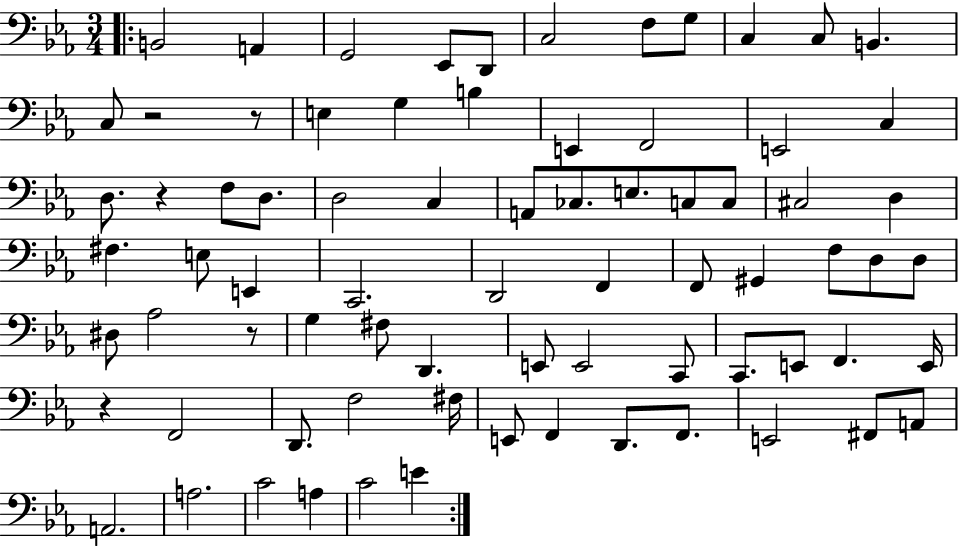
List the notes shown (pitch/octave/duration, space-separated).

B2/h A2/q G2/h Eb2/e D2/e C3/h F3/e G3/e C3/q C3/e B2/q. C3/e R/h R/e E3/q G3/q B3/q E2/q F2/h E2/h C3/q D3/e. R/q F3/e D3/e. D3/h C3/q A2/e Cb3/e. E3/e. C3/e C3/e C#3/h D3/q F#3/q. E3/e E2/q C2/h. D2/h F2/q F2/e G#2/q F3/e D3/e D3/e D#3/e Ab3/h R/e G3/q F#3/e D2/q. E2/e E2/h C2/e C2/e. E2/e F2/q. E2/s R/q F2/h D2/e. F3/h F#3/s E2/e F2/q D2/e. F2/e. E2/h F#2/e A2/e A2/h. A3/h. C4/h A3/q C4/h E4/q